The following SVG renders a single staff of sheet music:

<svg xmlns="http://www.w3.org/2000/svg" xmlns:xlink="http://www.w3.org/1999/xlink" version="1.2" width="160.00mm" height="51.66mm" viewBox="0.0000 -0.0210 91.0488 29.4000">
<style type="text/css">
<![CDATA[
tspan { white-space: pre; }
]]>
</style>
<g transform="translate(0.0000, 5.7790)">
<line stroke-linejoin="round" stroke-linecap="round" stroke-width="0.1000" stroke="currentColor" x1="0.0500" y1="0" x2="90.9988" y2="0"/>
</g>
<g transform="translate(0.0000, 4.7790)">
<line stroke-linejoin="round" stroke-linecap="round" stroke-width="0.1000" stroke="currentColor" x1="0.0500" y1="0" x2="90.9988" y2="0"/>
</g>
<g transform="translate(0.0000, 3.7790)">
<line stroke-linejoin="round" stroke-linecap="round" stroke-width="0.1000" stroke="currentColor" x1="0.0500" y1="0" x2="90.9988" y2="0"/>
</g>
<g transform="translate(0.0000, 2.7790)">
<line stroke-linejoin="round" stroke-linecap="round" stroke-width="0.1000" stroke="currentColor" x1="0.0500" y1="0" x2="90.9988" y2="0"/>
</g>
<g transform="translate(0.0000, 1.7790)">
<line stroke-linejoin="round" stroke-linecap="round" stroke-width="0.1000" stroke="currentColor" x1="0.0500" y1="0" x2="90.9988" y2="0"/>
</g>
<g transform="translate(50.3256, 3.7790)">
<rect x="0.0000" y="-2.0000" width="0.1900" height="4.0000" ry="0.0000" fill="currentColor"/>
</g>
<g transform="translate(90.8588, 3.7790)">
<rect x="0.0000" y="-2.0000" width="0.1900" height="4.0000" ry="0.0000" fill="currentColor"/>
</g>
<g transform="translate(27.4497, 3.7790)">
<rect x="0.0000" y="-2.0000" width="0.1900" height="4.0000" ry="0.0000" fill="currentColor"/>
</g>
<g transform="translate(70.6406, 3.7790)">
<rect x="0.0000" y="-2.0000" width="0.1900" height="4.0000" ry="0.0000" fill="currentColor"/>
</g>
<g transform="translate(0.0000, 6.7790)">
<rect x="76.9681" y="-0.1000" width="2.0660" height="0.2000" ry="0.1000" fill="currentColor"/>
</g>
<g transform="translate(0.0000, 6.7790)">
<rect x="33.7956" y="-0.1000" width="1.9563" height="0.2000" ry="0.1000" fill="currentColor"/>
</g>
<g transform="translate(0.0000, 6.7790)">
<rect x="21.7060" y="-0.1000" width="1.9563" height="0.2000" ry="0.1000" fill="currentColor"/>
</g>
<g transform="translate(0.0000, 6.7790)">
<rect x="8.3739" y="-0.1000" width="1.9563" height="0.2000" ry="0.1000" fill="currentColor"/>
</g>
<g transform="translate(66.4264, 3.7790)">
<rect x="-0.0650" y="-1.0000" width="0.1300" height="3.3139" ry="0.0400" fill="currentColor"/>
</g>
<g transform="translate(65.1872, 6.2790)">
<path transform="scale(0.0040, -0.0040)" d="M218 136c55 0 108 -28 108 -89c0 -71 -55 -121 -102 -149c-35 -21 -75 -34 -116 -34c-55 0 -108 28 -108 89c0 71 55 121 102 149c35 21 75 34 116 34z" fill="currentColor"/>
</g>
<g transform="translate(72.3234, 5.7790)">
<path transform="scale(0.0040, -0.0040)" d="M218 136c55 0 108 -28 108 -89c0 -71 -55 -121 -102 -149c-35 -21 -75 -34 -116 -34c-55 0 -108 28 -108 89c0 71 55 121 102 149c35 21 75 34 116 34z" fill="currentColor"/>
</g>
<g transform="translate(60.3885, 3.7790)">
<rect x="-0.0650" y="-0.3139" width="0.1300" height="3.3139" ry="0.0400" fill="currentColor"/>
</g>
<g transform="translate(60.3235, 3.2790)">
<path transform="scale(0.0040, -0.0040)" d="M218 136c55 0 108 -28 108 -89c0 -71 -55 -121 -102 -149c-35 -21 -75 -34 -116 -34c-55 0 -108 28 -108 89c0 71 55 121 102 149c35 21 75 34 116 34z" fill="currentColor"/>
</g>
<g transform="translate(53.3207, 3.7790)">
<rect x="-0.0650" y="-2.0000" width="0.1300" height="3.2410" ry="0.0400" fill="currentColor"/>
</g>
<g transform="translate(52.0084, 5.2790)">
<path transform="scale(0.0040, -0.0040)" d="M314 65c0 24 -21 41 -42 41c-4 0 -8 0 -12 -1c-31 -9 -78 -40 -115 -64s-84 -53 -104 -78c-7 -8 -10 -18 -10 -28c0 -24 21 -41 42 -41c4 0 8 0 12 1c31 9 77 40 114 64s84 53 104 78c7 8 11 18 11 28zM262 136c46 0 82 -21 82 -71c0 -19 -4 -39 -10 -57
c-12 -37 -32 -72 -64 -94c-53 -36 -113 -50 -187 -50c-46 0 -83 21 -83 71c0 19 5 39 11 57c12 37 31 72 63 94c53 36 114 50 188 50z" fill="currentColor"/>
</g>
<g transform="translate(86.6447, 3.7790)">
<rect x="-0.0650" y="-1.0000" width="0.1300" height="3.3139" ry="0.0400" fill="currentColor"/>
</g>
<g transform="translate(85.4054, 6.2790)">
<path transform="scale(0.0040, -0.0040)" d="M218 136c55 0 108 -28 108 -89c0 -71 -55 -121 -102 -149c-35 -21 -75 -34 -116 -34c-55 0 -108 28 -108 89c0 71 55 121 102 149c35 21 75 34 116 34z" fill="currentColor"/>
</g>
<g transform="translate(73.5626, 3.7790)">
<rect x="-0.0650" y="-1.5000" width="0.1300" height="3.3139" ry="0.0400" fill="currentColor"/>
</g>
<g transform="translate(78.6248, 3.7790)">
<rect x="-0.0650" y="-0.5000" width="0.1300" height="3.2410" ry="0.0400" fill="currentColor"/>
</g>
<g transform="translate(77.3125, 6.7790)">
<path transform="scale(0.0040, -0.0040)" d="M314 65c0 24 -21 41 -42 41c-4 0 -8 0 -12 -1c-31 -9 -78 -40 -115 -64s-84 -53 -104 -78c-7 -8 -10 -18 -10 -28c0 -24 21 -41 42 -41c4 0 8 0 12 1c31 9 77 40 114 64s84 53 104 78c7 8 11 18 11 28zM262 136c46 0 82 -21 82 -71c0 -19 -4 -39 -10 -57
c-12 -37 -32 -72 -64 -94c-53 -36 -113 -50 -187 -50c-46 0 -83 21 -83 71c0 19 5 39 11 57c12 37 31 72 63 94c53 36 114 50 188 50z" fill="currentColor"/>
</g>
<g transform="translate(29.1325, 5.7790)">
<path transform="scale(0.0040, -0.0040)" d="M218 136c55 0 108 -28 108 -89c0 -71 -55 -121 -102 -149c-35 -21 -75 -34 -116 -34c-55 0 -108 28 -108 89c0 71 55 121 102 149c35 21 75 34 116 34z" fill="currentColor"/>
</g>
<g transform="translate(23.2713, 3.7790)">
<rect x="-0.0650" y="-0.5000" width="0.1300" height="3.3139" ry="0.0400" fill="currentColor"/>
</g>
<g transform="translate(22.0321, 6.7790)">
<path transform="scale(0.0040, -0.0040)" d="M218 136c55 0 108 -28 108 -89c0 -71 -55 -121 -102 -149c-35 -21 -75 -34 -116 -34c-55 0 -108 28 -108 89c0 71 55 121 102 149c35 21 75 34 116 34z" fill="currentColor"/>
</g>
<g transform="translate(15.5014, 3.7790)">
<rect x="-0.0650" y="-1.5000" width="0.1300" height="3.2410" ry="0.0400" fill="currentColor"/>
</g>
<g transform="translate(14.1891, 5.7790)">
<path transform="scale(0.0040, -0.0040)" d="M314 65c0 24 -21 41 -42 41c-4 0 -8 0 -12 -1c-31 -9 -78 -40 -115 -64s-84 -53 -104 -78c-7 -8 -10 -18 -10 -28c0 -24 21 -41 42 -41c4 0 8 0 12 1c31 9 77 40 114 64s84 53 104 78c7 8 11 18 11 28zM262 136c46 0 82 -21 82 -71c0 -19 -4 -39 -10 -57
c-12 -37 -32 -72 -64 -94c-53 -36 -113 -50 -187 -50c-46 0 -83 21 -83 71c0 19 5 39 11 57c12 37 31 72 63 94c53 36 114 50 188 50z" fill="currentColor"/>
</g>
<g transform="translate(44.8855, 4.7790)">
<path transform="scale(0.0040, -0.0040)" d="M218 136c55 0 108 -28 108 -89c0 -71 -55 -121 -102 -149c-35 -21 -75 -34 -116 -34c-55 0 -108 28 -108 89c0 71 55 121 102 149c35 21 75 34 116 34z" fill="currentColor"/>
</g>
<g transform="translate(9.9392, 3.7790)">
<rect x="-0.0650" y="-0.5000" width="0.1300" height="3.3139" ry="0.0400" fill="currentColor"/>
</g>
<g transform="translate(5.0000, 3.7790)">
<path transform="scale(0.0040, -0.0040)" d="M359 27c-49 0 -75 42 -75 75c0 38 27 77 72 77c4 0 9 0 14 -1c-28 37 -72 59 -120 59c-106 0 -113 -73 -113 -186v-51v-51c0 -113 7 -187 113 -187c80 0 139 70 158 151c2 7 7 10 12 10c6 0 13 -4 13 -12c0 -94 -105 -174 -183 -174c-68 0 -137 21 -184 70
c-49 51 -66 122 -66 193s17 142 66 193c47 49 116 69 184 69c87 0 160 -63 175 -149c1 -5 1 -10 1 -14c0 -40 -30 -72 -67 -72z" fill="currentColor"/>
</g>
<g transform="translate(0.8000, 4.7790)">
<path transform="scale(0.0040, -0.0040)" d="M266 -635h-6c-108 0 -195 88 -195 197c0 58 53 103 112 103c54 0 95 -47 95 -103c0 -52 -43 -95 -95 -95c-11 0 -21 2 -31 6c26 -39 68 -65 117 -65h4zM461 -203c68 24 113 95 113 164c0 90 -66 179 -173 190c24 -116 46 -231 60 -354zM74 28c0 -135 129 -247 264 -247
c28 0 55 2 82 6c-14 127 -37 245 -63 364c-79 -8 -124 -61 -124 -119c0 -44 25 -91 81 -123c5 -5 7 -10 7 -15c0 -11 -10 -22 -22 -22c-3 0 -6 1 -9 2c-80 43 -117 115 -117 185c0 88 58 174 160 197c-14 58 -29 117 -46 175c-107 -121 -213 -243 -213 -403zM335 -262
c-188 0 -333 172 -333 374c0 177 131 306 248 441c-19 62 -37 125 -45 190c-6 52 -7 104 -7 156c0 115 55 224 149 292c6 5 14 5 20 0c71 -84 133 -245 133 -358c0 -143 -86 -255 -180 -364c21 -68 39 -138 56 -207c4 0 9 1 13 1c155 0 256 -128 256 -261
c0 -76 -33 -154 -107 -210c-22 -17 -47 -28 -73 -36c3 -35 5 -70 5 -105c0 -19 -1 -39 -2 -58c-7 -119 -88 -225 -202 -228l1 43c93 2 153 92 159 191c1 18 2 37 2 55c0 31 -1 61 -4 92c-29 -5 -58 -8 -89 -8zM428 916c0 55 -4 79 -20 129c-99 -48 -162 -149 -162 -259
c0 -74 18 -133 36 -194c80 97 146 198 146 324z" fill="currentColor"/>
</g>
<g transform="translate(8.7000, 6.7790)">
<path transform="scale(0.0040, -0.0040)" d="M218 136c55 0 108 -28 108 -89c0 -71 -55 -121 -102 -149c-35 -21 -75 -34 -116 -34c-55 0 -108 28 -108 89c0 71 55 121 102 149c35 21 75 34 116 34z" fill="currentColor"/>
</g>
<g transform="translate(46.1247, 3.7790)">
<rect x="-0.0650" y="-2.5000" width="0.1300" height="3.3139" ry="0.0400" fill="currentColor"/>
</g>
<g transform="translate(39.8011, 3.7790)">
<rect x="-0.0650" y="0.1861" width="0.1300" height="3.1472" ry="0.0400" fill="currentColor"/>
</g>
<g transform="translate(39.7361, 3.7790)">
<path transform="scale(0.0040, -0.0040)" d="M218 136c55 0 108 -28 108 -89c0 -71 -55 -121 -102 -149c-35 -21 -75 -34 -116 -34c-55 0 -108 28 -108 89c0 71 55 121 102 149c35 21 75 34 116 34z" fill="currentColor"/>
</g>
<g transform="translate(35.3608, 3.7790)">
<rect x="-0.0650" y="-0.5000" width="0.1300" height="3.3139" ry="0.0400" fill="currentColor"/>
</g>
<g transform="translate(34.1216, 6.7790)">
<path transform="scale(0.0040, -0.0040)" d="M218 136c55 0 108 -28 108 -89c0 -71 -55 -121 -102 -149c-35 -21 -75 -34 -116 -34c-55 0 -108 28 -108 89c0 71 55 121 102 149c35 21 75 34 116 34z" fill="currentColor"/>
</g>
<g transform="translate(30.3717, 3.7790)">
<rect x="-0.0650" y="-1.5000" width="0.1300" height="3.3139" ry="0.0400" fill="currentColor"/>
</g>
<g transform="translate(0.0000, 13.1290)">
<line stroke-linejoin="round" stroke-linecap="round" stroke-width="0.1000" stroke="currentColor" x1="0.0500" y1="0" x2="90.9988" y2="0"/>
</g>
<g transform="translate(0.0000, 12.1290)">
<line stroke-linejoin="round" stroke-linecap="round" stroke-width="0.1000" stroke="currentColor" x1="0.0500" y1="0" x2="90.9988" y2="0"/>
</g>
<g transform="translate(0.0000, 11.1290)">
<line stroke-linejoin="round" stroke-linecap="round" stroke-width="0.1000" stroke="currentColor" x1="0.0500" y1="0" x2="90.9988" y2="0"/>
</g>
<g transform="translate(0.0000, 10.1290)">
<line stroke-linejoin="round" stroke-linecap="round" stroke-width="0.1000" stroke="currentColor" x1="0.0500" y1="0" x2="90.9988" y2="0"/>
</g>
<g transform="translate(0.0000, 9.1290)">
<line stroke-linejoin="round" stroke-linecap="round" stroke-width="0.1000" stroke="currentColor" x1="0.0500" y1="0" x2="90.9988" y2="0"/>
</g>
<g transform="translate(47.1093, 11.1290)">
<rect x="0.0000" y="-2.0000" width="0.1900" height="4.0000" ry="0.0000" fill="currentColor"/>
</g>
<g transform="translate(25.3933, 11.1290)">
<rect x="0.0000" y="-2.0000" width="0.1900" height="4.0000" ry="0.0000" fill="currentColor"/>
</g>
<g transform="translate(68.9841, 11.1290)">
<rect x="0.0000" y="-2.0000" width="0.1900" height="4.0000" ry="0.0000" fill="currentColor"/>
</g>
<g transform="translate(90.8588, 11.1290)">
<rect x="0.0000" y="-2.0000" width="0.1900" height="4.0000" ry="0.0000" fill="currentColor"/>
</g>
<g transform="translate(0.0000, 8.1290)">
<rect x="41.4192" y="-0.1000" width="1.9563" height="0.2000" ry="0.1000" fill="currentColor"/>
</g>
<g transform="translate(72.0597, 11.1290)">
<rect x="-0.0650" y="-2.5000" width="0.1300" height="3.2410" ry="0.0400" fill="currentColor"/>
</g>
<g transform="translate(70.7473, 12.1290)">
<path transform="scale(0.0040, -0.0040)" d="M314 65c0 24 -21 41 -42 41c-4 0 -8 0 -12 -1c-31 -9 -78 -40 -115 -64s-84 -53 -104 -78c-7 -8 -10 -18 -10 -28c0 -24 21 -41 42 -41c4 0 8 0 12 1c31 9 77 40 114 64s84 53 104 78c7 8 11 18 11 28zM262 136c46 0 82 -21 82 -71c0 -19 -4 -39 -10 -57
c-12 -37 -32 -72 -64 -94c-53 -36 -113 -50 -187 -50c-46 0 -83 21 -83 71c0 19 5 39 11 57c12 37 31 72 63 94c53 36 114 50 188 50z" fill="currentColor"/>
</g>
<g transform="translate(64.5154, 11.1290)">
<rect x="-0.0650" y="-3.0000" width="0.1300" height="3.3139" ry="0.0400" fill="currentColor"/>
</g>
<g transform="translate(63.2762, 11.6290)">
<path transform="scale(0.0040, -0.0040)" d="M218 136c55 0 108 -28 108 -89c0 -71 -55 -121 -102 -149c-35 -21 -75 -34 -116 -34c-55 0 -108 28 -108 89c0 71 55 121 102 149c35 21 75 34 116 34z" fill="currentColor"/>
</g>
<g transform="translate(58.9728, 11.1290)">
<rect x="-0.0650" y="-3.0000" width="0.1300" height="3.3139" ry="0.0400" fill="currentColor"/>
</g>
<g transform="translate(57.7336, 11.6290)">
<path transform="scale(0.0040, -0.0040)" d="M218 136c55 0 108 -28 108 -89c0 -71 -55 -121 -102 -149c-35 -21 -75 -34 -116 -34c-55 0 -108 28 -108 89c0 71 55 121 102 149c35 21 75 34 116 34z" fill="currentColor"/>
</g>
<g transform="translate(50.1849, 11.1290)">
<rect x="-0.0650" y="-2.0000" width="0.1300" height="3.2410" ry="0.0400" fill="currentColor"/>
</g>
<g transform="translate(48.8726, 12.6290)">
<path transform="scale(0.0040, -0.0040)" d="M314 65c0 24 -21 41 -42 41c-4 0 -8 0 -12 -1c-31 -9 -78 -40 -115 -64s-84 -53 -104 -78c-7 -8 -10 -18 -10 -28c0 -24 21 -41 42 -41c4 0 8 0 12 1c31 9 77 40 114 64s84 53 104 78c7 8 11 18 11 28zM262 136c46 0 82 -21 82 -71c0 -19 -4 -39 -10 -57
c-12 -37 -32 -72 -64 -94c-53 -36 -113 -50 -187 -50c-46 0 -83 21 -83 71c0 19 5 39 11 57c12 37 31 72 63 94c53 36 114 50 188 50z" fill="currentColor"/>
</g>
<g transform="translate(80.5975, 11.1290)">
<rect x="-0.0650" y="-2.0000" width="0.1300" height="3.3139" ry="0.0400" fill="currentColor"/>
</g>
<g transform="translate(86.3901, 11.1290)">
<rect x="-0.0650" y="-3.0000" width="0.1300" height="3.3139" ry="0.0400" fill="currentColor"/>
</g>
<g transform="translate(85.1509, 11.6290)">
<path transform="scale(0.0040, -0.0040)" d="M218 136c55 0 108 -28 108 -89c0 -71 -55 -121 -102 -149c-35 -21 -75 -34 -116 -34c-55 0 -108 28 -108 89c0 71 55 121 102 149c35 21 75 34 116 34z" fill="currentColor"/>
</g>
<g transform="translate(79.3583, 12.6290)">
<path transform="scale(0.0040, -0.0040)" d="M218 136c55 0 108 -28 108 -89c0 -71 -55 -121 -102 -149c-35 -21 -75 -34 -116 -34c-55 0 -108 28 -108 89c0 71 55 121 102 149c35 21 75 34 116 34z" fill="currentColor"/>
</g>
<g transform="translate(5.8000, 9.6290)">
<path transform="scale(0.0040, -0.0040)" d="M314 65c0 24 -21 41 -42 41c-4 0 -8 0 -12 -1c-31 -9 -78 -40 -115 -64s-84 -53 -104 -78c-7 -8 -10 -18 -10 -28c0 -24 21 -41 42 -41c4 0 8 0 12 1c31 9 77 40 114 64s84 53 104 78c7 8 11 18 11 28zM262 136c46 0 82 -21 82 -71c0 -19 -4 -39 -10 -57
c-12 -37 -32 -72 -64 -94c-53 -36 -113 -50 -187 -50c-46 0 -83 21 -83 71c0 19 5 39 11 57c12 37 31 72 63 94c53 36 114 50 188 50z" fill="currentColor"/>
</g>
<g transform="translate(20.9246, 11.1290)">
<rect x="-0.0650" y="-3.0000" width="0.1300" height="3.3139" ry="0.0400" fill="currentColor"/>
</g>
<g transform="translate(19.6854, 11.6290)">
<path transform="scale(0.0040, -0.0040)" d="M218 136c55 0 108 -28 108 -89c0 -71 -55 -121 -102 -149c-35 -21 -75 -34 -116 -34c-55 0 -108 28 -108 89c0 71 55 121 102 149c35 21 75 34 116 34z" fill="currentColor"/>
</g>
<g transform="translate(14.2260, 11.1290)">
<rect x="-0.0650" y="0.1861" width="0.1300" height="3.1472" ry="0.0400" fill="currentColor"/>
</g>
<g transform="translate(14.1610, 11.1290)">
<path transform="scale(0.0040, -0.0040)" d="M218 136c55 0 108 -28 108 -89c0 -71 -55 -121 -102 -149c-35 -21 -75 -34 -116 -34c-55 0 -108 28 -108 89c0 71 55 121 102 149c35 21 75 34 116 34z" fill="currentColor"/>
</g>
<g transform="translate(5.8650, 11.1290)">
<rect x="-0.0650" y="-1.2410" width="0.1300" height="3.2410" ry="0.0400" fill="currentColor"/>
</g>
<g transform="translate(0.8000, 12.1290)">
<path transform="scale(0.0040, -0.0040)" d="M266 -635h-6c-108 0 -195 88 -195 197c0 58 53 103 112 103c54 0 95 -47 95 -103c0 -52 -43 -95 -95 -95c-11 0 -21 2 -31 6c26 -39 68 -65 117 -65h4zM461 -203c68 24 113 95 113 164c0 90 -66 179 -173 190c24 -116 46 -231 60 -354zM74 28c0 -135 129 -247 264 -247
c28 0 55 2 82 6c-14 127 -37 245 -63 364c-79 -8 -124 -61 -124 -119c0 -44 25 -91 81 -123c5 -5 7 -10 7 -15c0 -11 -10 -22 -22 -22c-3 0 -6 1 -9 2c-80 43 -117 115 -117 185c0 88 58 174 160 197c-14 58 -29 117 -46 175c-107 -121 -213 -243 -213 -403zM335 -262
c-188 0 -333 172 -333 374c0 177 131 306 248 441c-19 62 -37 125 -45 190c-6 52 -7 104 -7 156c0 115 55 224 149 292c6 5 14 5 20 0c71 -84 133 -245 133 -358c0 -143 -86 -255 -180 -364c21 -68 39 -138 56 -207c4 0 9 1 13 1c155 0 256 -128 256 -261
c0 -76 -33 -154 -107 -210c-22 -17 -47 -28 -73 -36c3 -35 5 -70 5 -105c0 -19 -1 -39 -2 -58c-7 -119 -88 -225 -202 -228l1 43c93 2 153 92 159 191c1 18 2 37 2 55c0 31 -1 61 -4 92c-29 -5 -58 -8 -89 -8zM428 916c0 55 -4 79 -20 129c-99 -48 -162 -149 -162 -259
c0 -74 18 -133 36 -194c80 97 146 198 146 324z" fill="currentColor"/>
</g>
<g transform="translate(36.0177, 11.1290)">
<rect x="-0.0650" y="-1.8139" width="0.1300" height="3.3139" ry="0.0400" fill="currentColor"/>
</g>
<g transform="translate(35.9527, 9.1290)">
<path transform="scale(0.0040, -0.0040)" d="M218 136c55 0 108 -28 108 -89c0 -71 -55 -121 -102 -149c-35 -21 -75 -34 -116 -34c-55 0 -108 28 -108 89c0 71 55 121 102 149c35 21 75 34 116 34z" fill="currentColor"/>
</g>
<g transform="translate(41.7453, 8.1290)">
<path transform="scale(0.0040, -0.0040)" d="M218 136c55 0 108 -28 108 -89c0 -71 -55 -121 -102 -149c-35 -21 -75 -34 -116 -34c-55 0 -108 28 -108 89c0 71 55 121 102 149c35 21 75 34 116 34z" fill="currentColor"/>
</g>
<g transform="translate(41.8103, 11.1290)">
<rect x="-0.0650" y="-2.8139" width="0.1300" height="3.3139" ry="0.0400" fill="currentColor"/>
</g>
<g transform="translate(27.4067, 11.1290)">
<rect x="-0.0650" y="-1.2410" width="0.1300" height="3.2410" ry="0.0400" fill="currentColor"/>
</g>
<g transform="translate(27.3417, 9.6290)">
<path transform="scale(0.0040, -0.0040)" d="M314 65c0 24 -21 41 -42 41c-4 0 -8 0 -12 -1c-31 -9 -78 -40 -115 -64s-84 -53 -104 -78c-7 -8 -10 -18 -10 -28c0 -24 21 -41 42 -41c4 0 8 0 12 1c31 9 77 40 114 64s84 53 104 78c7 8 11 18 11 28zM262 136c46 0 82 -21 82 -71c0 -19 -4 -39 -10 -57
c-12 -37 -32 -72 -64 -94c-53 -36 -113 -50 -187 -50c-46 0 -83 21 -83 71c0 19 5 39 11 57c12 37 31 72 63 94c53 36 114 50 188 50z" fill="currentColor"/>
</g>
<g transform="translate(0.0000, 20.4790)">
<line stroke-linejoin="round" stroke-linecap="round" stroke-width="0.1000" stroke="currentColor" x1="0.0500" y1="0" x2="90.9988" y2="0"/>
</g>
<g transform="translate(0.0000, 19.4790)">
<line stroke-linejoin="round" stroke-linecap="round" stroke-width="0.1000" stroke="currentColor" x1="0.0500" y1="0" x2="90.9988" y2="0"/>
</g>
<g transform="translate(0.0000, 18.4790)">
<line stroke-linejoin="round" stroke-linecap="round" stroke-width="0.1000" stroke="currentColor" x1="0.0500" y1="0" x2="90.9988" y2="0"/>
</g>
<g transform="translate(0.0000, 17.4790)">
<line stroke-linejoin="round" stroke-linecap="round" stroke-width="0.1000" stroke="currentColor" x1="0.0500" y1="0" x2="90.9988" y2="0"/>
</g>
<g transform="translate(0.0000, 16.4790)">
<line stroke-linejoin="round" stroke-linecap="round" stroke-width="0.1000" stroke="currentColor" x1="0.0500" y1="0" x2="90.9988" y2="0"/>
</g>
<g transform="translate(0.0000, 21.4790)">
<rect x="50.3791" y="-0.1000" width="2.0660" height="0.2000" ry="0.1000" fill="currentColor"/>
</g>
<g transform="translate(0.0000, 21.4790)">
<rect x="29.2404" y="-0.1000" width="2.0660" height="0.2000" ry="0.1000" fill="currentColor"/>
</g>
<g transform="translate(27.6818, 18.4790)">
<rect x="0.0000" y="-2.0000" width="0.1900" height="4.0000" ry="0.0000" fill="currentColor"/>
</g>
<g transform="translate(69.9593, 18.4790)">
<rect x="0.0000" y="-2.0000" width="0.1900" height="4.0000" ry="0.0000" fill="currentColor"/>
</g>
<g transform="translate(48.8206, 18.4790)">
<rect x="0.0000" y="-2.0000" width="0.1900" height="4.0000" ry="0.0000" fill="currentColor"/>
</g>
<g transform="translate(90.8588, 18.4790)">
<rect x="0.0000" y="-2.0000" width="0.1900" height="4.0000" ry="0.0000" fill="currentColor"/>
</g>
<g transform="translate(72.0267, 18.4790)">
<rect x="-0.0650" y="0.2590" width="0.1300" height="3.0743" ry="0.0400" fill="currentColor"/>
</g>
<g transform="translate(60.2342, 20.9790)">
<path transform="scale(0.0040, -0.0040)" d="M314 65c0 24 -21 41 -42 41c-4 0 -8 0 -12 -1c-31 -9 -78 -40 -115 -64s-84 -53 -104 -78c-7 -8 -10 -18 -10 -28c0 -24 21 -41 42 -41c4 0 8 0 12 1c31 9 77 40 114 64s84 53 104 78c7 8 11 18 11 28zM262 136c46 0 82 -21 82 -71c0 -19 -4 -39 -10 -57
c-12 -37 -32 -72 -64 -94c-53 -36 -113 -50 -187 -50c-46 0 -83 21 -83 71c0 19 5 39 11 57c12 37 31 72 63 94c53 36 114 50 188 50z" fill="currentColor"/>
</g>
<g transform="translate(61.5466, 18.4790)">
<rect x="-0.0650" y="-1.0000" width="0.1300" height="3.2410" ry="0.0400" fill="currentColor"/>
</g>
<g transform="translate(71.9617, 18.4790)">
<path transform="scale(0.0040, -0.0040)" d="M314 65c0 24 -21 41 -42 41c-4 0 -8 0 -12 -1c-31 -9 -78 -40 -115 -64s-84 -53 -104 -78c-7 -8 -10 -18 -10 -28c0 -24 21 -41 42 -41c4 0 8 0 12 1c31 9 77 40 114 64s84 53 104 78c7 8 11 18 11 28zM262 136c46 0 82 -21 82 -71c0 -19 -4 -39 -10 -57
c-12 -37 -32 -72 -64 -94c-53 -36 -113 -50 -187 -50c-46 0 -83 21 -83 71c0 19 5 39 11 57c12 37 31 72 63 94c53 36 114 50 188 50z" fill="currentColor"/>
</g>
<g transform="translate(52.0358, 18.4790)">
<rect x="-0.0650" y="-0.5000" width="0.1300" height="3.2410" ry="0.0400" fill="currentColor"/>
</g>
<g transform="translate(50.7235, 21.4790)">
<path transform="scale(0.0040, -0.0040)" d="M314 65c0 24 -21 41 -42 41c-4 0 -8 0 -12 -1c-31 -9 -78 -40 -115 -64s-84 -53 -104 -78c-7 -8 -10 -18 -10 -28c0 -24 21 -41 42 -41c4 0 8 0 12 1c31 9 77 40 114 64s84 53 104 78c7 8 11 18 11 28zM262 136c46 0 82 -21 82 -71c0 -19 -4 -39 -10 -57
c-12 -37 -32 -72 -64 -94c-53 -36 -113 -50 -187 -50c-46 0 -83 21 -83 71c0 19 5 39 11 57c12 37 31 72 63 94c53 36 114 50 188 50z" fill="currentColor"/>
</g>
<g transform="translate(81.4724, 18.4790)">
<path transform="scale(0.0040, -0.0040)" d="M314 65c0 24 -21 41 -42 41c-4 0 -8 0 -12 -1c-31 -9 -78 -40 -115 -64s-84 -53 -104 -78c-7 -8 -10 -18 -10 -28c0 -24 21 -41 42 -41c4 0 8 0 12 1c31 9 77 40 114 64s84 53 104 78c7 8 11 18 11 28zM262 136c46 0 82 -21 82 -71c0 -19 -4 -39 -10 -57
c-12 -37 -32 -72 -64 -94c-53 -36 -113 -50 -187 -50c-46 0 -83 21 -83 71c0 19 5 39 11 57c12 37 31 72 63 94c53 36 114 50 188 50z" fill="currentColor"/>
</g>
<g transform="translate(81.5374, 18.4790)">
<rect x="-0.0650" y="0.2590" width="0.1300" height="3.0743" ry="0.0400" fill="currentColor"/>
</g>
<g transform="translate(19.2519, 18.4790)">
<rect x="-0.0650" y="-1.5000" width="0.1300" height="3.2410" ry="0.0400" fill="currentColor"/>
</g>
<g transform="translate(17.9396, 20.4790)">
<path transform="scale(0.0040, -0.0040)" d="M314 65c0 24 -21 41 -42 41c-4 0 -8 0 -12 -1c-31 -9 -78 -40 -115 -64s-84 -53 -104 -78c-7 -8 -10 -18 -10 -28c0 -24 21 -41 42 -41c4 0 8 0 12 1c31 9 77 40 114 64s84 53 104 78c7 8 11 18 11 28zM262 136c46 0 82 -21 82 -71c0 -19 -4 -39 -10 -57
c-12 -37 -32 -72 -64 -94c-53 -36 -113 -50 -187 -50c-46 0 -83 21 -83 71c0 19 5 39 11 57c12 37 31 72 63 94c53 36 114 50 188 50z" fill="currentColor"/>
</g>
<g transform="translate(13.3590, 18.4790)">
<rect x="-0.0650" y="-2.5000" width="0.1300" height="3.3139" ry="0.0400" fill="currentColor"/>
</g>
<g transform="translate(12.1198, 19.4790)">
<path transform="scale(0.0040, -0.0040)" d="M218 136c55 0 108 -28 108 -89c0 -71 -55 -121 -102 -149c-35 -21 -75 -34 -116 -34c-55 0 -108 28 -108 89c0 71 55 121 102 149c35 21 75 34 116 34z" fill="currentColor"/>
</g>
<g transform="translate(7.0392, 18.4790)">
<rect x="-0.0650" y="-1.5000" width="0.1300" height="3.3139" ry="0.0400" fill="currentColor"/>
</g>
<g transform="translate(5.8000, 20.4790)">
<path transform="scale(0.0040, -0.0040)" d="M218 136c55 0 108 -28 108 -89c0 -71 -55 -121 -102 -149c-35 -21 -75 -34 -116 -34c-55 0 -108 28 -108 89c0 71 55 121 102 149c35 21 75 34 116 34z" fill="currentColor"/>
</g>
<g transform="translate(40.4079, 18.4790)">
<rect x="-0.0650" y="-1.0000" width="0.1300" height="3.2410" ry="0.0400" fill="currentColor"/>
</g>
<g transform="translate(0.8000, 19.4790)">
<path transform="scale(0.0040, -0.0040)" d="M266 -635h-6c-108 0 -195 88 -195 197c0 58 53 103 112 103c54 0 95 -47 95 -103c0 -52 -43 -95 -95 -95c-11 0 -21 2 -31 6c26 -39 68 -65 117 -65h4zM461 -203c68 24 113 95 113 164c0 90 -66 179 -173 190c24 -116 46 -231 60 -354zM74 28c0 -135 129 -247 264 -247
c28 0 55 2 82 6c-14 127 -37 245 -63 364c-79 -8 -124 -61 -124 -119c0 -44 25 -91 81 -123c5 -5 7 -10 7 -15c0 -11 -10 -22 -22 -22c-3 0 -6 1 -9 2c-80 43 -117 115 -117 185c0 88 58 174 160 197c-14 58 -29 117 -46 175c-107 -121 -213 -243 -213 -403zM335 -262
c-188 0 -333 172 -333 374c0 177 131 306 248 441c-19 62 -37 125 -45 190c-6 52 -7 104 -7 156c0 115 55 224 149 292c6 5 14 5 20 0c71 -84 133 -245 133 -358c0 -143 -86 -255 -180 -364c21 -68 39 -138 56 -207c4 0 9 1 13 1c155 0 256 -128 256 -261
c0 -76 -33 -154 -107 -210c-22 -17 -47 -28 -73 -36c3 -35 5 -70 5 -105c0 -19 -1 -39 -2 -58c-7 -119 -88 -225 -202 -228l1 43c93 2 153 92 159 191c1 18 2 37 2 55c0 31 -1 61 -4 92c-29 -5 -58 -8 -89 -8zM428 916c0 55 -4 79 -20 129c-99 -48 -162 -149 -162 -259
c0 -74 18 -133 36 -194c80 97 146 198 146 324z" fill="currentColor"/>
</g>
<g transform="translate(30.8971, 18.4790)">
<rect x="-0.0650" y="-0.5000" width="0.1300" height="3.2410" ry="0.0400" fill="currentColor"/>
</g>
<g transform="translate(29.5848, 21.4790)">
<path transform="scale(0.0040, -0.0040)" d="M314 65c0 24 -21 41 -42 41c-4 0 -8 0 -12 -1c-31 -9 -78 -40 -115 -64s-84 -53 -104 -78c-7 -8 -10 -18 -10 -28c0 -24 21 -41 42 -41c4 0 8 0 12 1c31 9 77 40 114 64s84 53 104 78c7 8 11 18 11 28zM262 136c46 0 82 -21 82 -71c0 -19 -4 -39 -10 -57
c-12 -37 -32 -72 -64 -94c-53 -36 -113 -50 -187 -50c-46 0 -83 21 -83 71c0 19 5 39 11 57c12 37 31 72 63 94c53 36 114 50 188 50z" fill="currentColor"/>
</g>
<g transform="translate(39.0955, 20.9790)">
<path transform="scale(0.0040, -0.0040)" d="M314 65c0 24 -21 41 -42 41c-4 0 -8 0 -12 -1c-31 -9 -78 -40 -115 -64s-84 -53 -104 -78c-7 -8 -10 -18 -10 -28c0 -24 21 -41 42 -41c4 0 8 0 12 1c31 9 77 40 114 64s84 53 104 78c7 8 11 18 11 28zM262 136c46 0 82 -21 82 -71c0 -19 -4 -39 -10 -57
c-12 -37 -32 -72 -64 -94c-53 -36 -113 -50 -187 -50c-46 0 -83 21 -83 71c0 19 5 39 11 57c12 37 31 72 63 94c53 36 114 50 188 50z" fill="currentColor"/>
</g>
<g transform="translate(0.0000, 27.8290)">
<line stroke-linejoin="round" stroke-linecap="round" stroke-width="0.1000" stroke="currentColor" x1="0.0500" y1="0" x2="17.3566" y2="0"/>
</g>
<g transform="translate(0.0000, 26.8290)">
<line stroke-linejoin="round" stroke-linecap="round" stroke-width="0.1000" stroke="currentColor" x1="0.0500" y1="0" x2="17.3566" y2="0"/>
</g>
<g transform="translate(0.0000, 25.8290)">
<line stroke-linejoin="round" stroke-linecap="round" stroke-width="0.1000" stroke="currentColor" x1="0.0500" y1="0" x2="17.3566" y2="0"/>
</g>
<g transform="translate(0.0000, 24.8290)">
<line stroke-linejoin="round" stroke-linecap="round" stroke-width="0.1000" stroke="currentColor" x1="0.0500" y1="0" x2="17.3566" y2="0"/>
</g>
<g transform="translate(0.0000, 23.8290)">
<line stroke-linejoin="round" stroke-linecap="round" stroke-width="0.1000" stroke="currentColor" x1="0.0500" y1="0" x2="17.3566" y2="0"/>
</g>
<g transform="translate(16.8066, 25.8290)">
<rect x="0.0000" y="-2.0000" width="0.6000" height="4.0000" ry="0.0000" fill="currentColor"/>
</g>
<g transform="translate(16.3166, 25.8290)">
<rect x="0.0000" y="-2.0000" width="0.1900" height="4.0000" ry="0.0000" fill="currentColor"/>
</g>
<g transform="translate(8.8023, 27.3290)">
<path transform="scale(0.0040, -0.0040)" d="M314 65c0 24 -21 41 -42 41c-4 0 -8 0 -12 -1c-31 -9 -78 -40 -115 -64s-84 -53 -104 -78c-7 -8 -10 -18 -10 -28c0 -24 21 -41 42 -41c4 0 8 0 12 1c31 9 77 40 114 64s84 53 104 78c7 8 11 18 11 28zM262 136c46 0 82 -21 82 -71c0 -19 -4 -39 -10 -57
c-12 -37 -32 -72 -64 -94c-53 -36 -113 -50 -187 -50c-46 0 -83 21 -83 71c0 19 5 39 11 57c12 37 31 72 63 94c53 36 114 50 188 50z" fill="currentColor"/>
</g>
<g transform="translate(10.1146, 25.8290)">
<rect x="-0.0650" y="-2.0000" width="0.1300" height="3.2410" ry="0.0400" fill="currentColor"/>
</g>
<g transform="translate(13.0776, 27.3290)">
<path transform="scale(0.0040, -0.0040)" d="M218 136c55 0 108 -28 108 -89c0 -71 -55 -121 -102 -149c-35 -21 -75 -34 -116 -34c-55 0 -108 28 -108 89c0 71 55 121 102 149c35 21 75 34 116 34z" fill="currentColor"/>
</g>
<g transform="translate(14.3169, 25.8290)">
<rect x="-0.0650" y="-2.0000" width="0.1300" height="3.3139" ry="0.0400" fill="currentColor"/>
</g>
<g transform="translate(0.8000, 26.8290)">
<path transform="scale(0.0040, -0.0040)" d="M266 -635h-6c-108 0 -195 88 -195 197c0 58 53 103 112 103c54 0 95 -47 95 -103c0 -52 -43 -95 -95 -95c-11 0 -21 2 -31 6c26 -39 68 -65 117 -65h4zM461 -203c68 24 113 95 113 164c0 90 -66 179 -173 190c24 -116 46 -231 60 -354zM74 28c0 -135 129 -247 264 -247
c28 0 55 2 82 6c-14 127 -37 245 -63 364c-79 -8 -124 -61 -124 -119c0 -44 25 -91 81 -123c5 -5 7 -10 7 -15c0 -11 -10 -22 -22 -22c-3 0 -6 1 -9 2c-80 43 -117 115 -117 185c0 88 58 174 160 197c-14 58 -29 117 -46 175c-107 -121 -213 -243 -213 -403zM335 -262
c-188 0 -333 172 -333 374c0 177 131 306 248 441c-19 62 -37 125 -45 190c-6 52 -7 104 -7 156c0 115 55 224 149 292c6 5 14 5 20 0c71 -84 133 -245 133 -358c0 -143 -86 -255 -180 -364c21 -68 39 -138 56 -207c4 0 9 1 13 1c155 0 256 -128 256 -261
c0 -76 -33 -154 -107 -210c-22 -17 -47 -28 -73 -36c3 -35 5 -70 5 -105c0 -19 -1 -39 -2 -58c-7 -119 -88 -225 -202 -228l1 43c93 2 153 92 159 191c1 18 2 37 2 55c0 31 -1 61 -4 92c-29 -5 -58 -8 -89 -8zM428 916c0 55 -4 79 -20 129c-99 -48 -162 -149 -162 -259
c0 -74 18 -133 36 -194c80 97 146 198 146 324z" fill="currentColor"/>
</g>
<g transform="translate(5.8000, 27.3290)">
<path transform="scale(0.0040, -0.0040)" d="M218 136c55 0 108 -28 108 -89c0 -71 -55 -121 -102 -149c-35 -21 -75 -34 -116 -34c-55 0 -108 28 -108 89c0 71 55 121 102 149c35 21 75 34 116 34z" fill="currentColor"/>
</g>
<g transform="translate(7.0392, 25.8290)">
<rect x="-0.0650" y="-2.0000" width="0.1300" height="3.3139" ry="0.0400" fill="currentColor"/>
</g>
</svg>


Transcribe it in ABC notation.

X:1
T:
M:C
L:1/8
K:C
C2 E4 C2 | E2 C2 B2 G2 | F4 c2 D2 | E2 C4 D2 |
e4 B2 A2 | e4 f2 a2 | F4 A2 A2 | G4 F2 A2 |
E2 G2 E4 | C4 D4 | C4 D4 | B4 B4 |
F2 F4 F2 |]